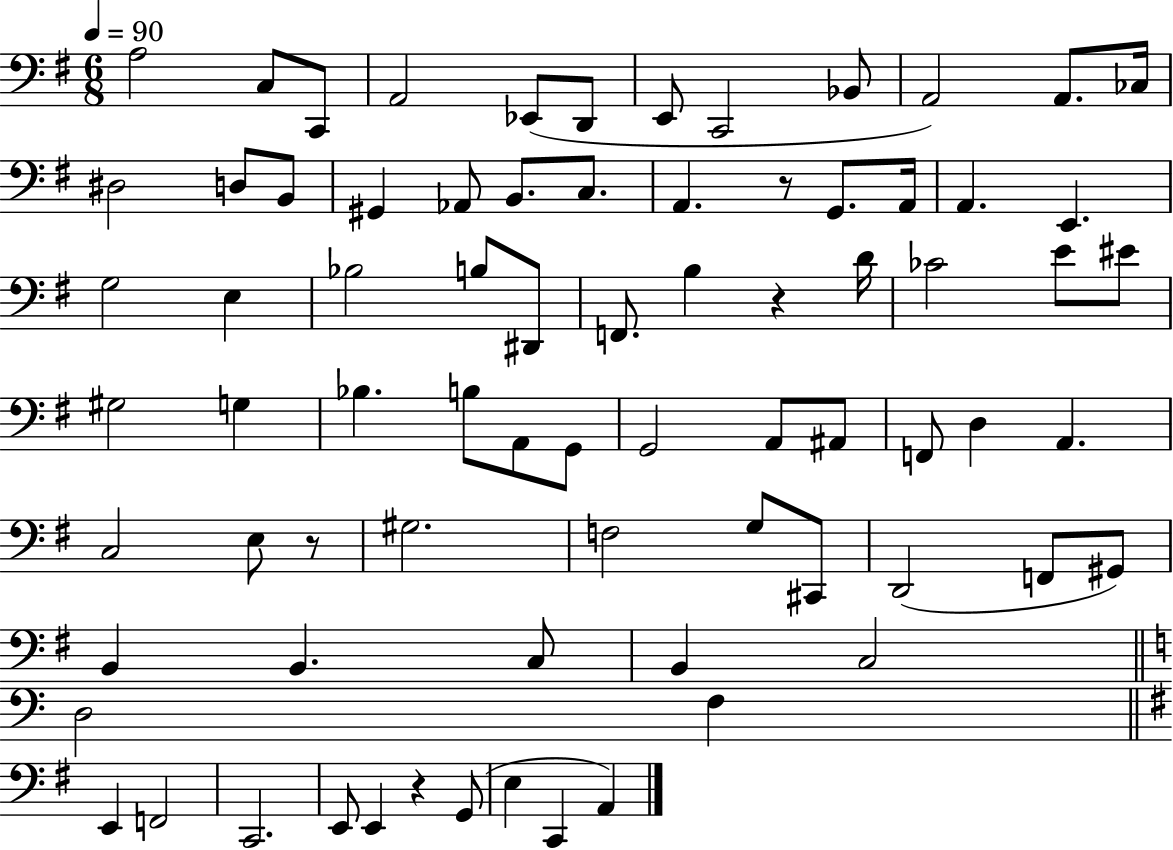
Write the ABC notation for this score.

X:1
T:
M:6/8
L:1/8
Q:1/4=90
K:G clef=bass
A,4 C, C,, | A,,4 (_E,, D,, | E,, C,,4 _B,, | A,,4) A,,3/2 _C,/2 |
^D,4 =D, B,, | ^G,,2 _A,, B,,3/2 C,3/2 | A,,3 z G,,3/2 A,,/2 | A,,3 E,,3 |
G,4 E,2 | _B,4 =B, ^D,, | =F,,3/2 B,2 z2 D/2 | _C4 E ^E |
^G,4 =G,2 | _B,3 =B, A,, G,, | G,,4 A,, ^A,, | =F,, D,2 A,,3 |
C,4 E, z | ^G,6 | =F,4 G, ^C,, | (D,,4 =F,, ^G,,) |
B,,2 B,,3 C, | B,,2 C,4 ||
K:C clef=bass
D,4 F,2 ||
K:G clef=bass
E,,2 =F,,4 | C,,6 | E,, E,,2 z2 (G,, | E,2 C,,2 A,,2) |]